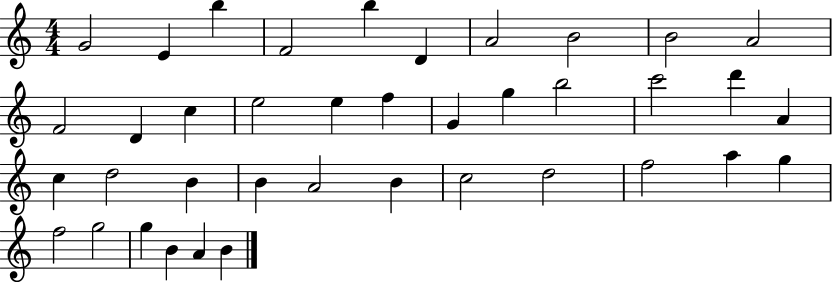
G4/h E4/q B5/q F4/h B5/q D4/q A4/h B4/h B4/h A4/h F4/h D4/q C5/q E5/h E5/q F5/q G4/q G5/q B5/h C6/h D6/q A4/q C5/q D5/h B4/q B4/q A4/h B4/q C5/h D5/h F5/h A5/q G5/q F5/h G5/h G5/q B4/q A4/q B4/q